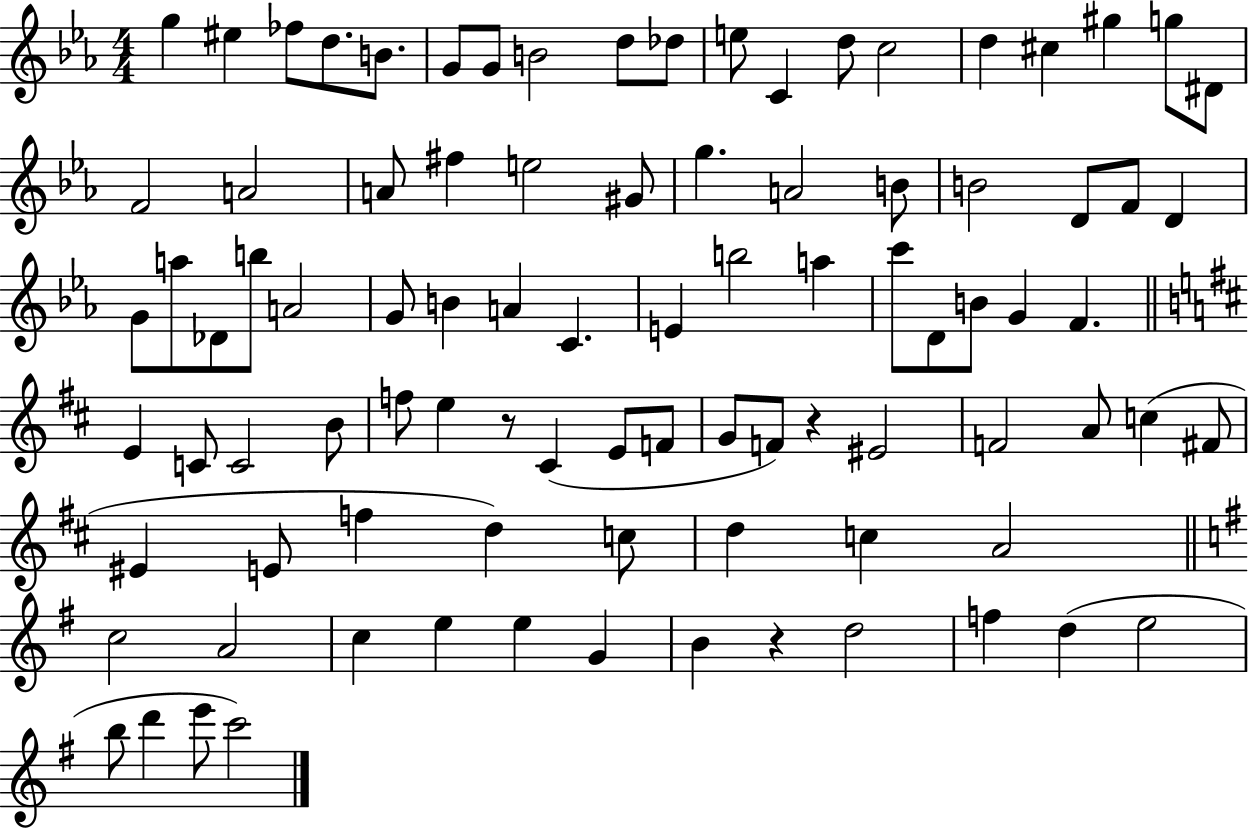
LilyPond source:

{
  \clef treble
  \numericTimeSignature
  \time 4/4
  \key ees \major
  g''4 eis''4 fes''8 d''8. b'8. | g'8 g'8 b'2 d''8 des''8 | e''8 c'4 d''8 c''2 | d''4 cis''4 gis''4 g''8 dis'8 | \break f'2 a'2 | a'8 fis''4 e''2 gis'8 | g''4. a'2 b'8 | b'2 d'8 f'8 d'4 | \break g'8 a''8 des'8 b''8 a'2 | g'8 b'4 a'4 c'4. | e'4 b''2 a''4 | c'''8 d'8 b'8 g'4 f'4. | \break \bar "||" \break \key b \minor e'4 c'8 c'2 b'8 | f''8 e''4 r8 cis'4( e'8 f'8 | g'8 f'8) r4 eis'2 | f'2 a'8 c''4( fis'8 | \break eis'4 e'8 f''4 d''4) c''8 | d''4 c''4 a'2 | \bar "||" \break \key e \minor c''2 a'2 | c''4 e''4 e''4 g'4 | b'4 r4 d''2 | f''4 d''4( e''2 | \break b''8 d'''4 e'''8 c'''2) | \bar "|."
}